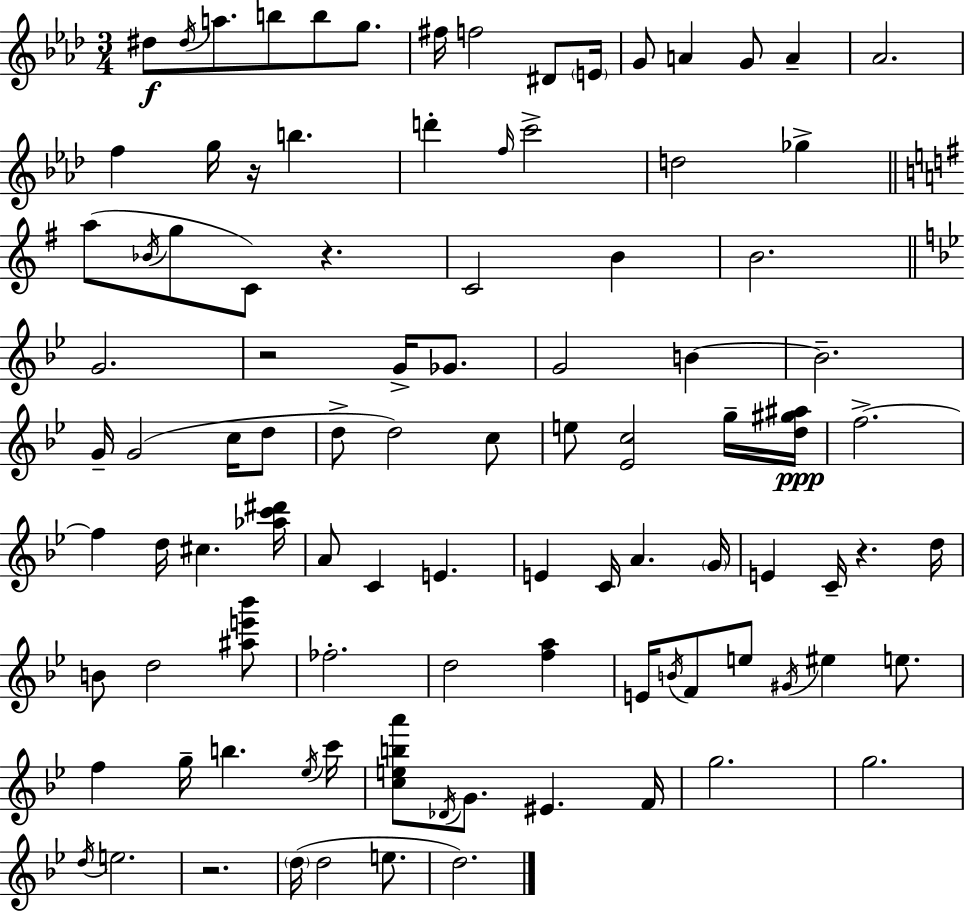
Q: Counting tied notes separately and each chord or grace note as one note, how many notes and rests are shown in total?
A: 98